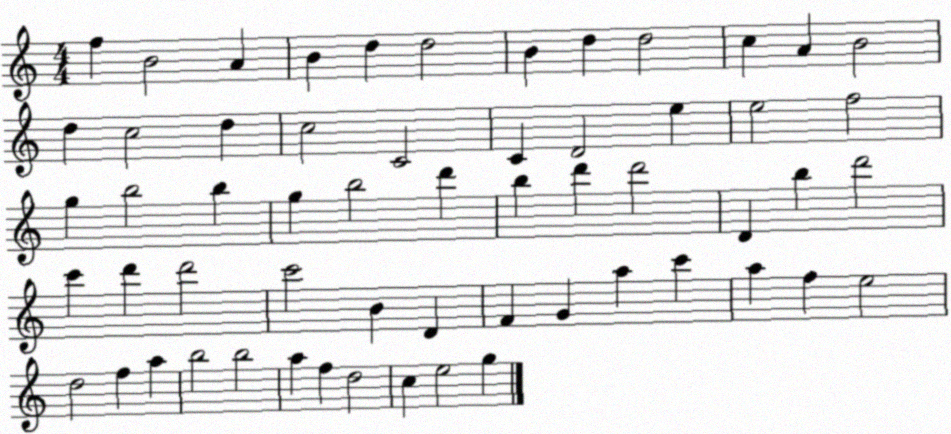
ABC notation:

X:1
T:
M:4/4
L:1/8
K:C
f2 B4 A2 | B2 d2 d4 | B2 d2 d4 | c2 A2 B4 |
d2 c4 d2 | c4 C4 | C2 D4 e2 | e4 f4 |
g2 b4 b2 | g2 b4 d'2 | b2 d'2 d'4 | D2 b2 d'4 |
c'2 d'2 d'4 | c'4 B2 D2 | F2 G2 a2 c'2 | a2 f2 e4 |
d4 f2 a2 | b4 b4 | a2 f2 d4 | c2 e4 g2 |]